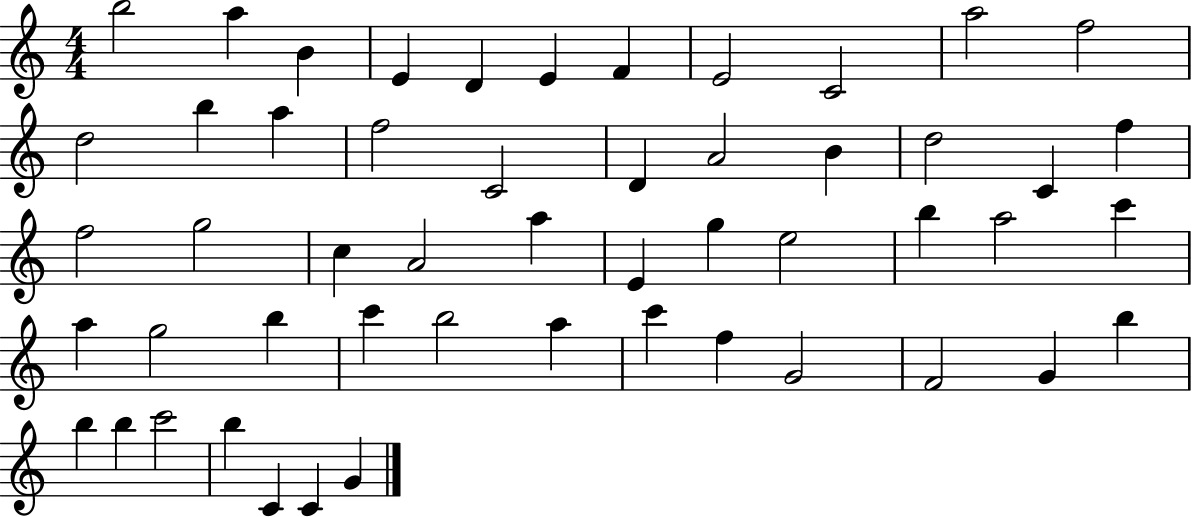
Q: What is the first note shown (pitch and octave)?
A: B5